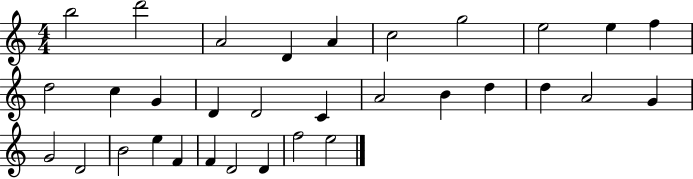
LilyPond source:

{
  \clef treble
  \numericTimeSignature
  \time 4/4
  \key c \major
  b''2 d'''2 | a'2 d'4 a'4 | c''2 g''2 | e''2 e''4 f''4 | \break d''2 c''4 g'4 | d'4 d'2 c'4 | a'2 b'4 d''4 | d''4 a'2 g'4 | \break g'2 d'2 | b'2 e''4 f'4 | f'4 d'2 d'4 | f''2 e''2 | \break \bar "|."
}